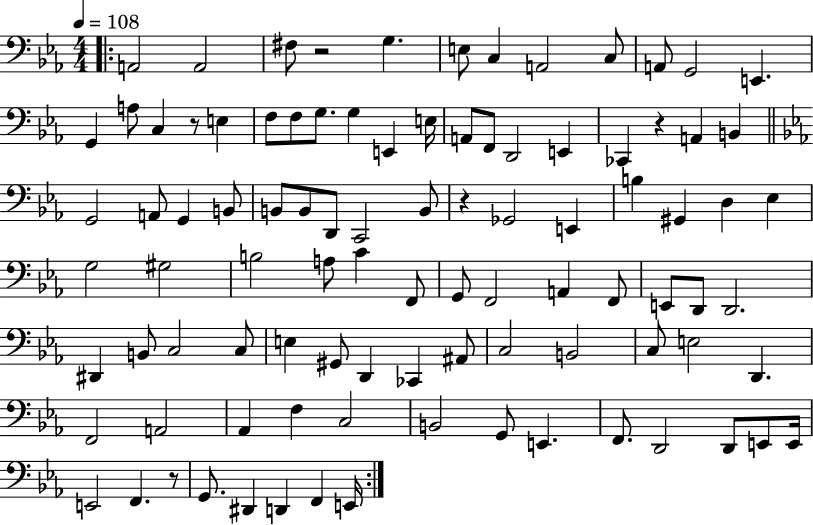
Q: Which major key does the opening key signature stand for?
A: Eb major